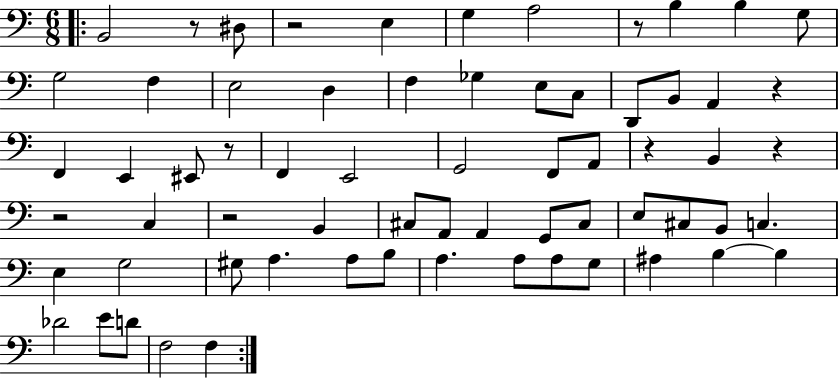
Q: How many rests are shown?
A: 9